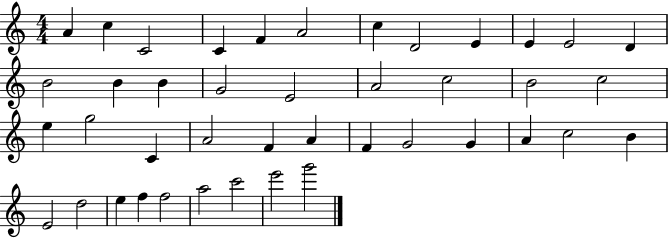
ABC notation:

X:1
T:
M:4/4
L:1/8
K:C
A2 c2 C4 | C2 F2 A4 | c2 D4 E2 | E2 E4 D2 |
B4 B2 B2 | G4 E4 | A4 c4 | B4 c4 |
e2 g4 C2 | A4 F2 A2 | F2 G4 G2 | A2 c4 B2 |
E4 d4 | e2 f2 f4 | a4 c'4 | e'4 g'4 |]